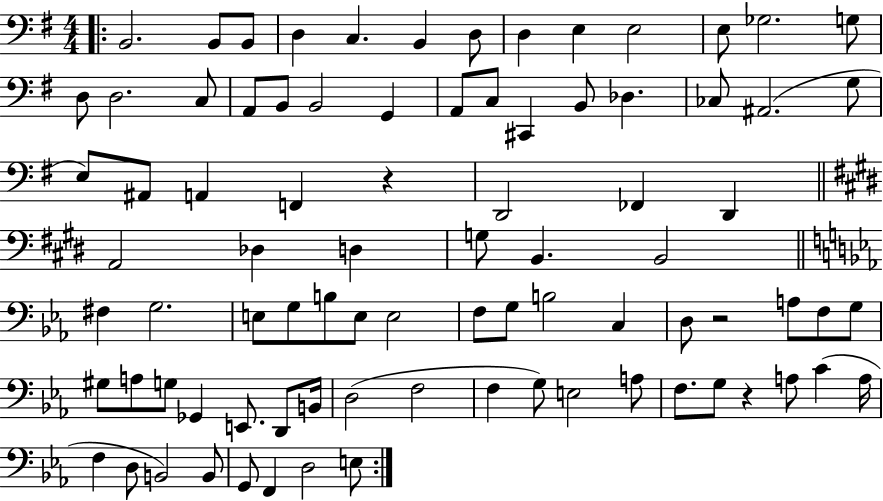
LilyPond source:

{
  \clef bass
  \numericTimeSignature
  \time 4/4
  \key g \major
  \repeat volta 2 { \bar ".|:" b,2. b,8 b,8 | d4 c4. b,4 d8 | d4 e4 e2 | e8 ges2. g8 | \break d8 d2. c8 | a,8 b,8 b,2 g,4 | a,8 c8 cis,4 b,8 des4. | ces8 ais,2.( g8 | \break e8) ais,8 a,4 f,4 r4 | d,2 fes,4 d,4 | \bar "||" \break \key e \major a,2 des4 d4 | g8 b,4. b,2 | \bar "||" \break \key ees \major fis4 g2. | e8 g8 b8 e8 e2 | f8 g8 b2 c4 | d8 r2 a8 f8 g8 | \break gis8 a8 g8 ges,4 e,8. d,8 b,16 | d2( f2 | f4 g8) e2 a8 | f8. g8 r4 a8 c'4( a16 | \break f4 d8 b,2) b,8 | g,8 f,4 d2 e8 | }
}